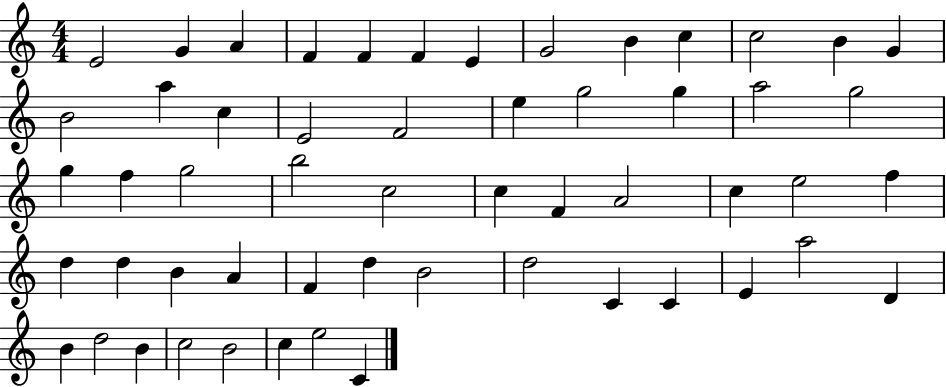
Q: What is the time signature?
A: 4/4